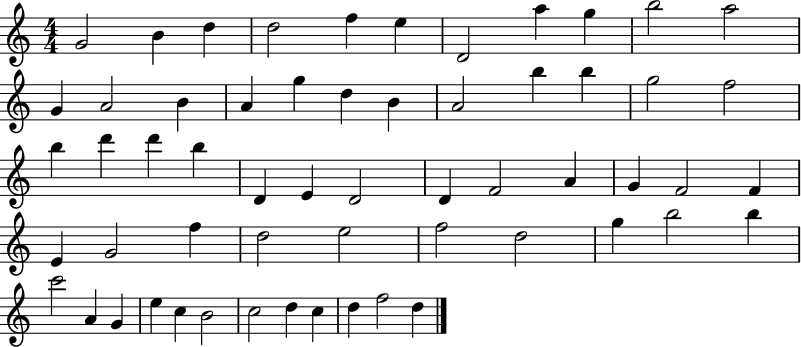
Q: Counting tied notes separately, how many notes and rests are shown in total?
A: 58